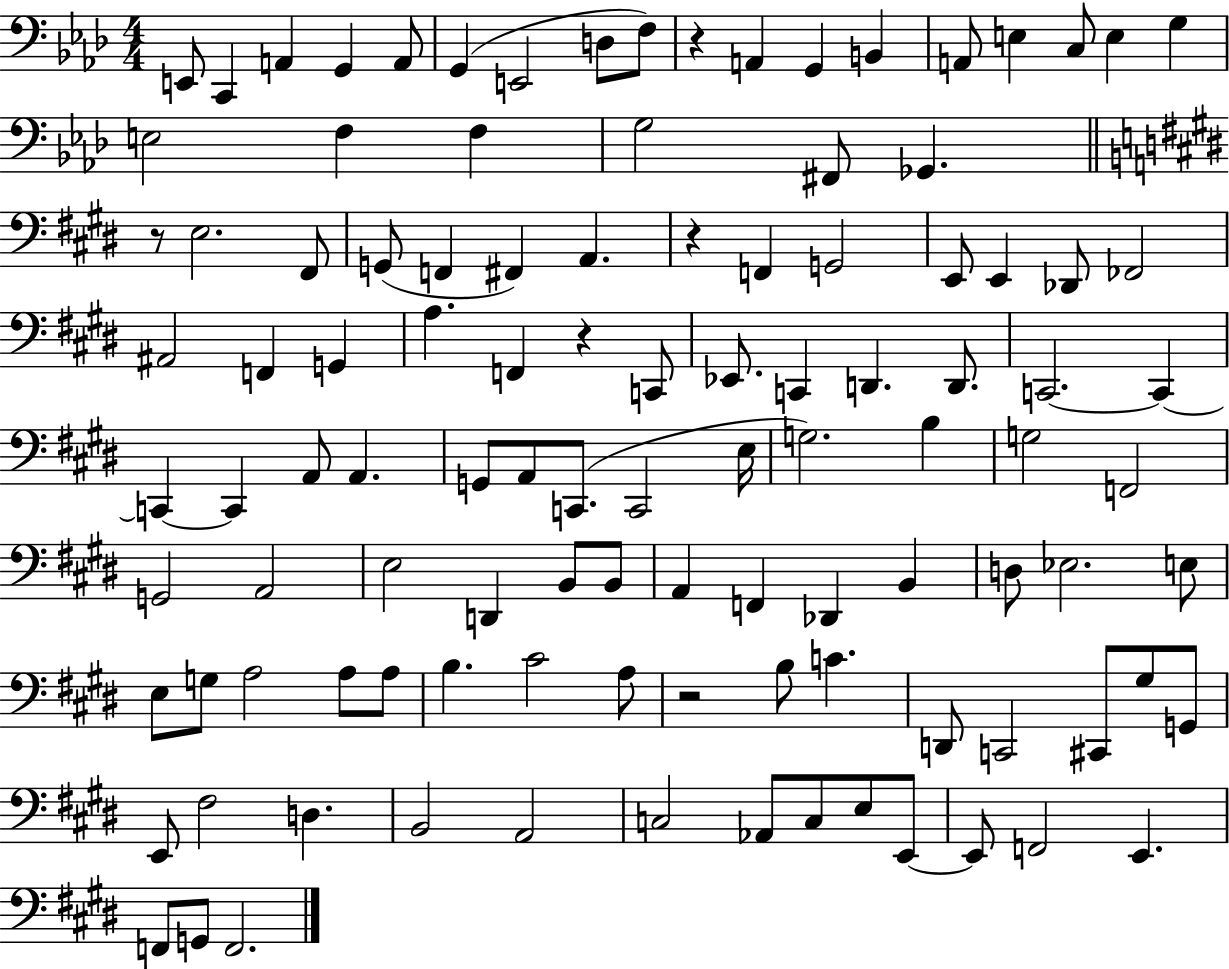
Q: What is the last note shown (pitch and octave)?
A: F2